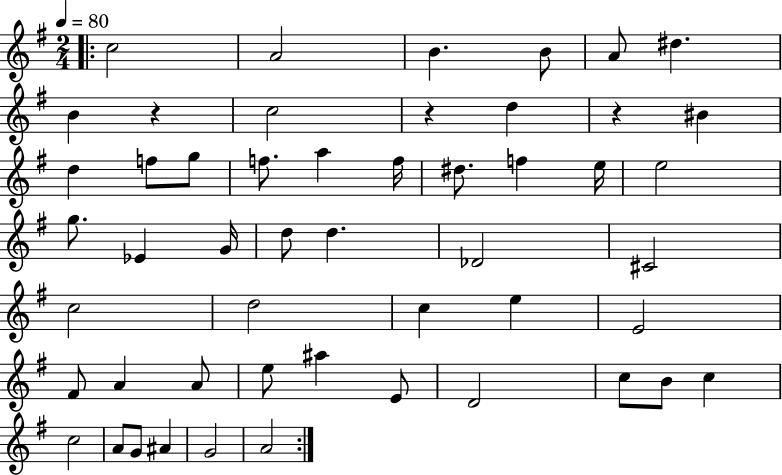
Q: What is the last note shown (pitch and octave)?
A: A4